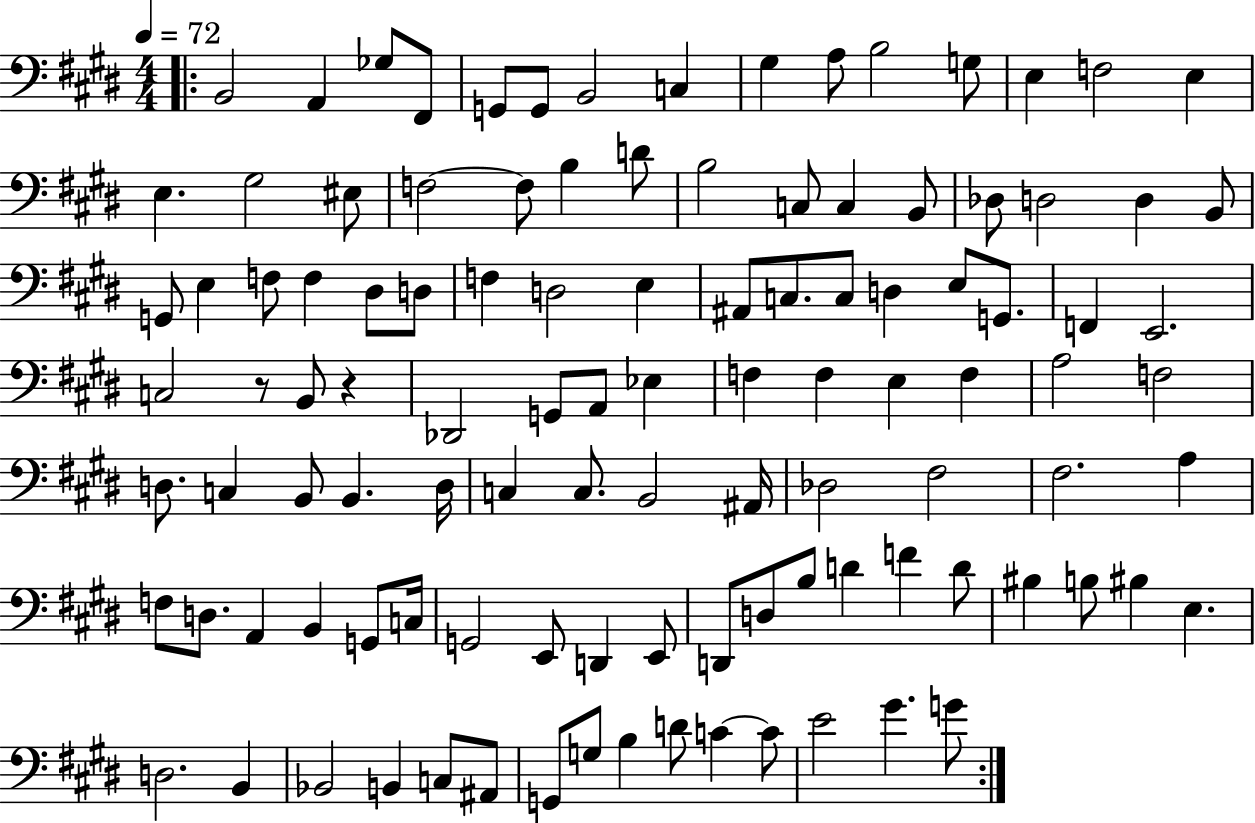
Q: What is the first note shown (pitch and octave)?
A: B2